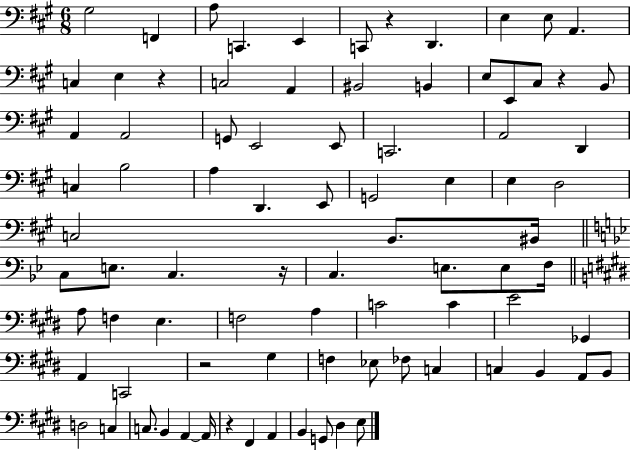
G#3/h F2/q A3/e C2/q. E2/q C2/e R/q D2/q. E3/q E3/e A2/q. C3/q E3/q R/q C3/h A2/q B#2/h B2/q E3/e E2/e C#3/e R/q B2/e A2/q A2/h G2/e E2/h E2/e C2/h. A2/h D2/q C3/q B3/h A3/q D2/q. E2/e G2/h E3/q E3/q D3/h C3/h B2/e. B#2/s C3/e E3/e. C3/q. R/s C3/q. E3/e. E3/e F3/s A3/e F3/q E3/q. F3/h A3/q C4/h C4/q E4/h Gb2/q A2/q C2/h R/h G#3/q F3/q Eb3/e Fb3/e C3/q C3/q B2/q A2/e B2/e D3/h C3/q C3/e. B2/q A2/q A2/s R/q F#2/q A2/q B2/q G2/e D#3/q E3/e